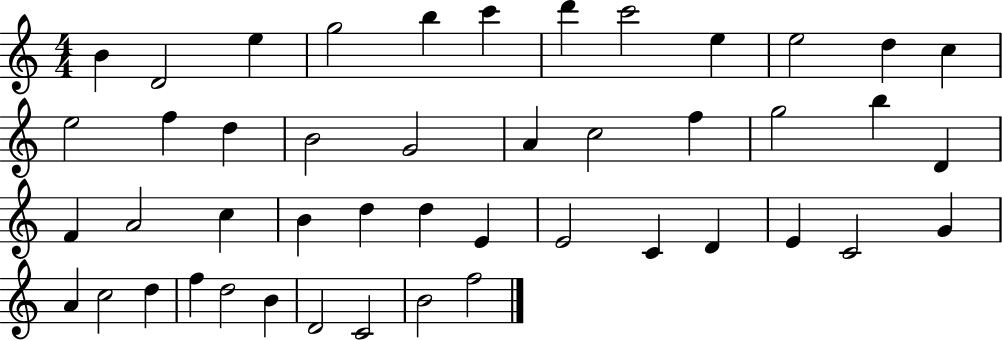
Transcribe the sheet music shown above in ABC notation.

X:1
T:
M:4/4
L:1/8
K:C
B2 D4 e2 | g4 b2 c'2 | d'2 c'4 e2 | e4 d2 c2 |
e4 f2 d2 | B4 G4 | A2 c4 f2 | g4 b2 D2 |
F2 A4 c2 | B2 d2 d2 E2 | E4 C2 D2 | E2 C4 G2 |
A2 c4 d2 | f2 d4 B2 | D4 C4 | B4 f4 |]